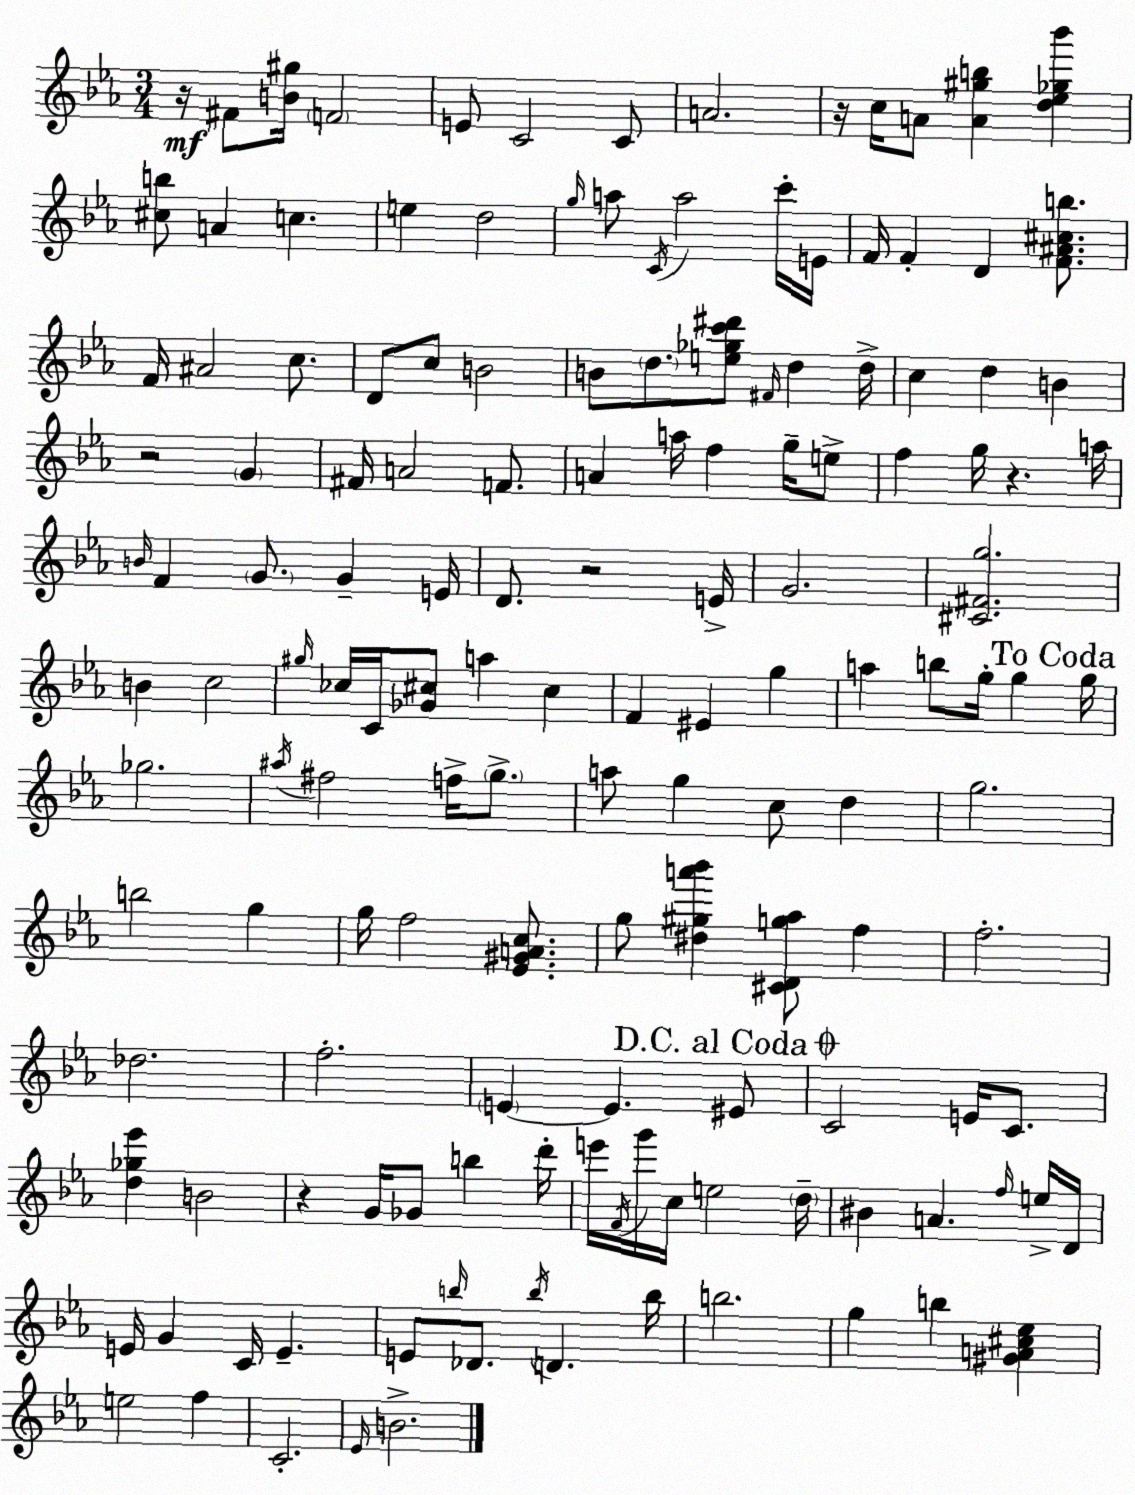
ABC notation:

X:1
T:
M:3/4
L:1/8
K:Cm
!mf!z/2 ^F [=B^g]/2 =F4 | =E C4 C | =A6 | z/2 c/2 =A [=A^g=b]2 [de_g_b']2 |
[^c=b] =A2 =c3 | =e2 d4 | {g/2} =a {/C/2} =a4 .c'/2 =E/2 | F/2 .F2 D2 [F^A^c=b]3/2 |
F/2 ^A4 c3/2 | D c =B4 | =B d3/2 [=e_gc'^d'] {^F/2} =d2 !accent!=d/2 | c2 d2 =B2 |
z4 G2 | ^F/2 =A4 =F3/2 | =A2 =a/2 f2 !tenuto!g/2 !accent!=e | f2 g/2 z3 =a/2 |
{=B/2} F2 G3/2 !tenuto!G2 =E/2 | D3/2 z4 !accent!=E/2 | G6 | [^C^Fg]6 |
=B2 c4 | {^g/2} _c/2 =C/2 [_G^c] =a2 ^c2 | F2 ^E2 g2 | =a2 =b .g/2 g2 g/2 "^To Coda"|
_g6 | {/^a/2} ^f4 !accent!=f/2 !accent!g3/2 | =a g2 c d2 | g6 |
=b4 g2 | g/2 f4 [E^G=Ac]3/2 | g [^d^g=a'b']2 [^C=D=g_a] f2 | .f6 |
_d6 | .f6 | =E2- =E3 ^E "^D.C. al Coda"| !coda!C4 =E/2 C3/2 |
[d_ge']2 =B4 | z2 G/2 _G =b2 .d'/2 | =e'/2 {/F/2} g'/2 c/2 =e4 !tenuto!d/2 | ^B2 =A3 {f/2} !accent!=e/2 D/2 |
=E/2 G2 C/2 !tenuto!=E3 | =E {=b/2} _D3/2 {/=b/2} =D3 =b/2 | =b6 | g2 =b2 [^G=A^ce]2 |
=e4 f2 | .C6 | {E/2} !accent!=B6 |]